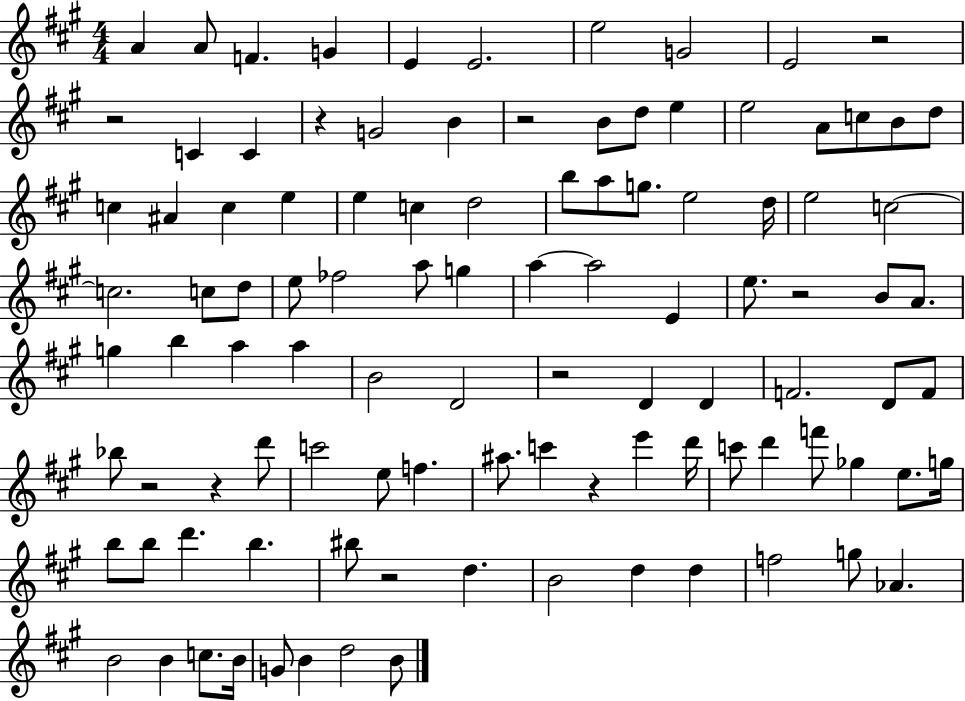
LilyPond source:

{
  \clef treble
  \numericTimeSignature
  \time 4/4
  \key a \major
  a'4 a'8 f'4. g'4 | e'4 e'2. | e''2 g'2 | e'2 r2 | \break r2 c'4 c'4 | r4 g'2 b'4 | r2 b'8 d''8 e''4 | e''2 a'8 c''8 b'8 d''8 | \break c''4 ais'4 c''4 e''4 | e''4 c''4 d''2 | b''8 a''8 g''8. e''2 d''16 | e''2 c''2~ | \break c''2. c''8 d''8 | e''8 fes''2 a''8 g''4 | a''4~ a''2 e'4 | e''8. r2 b'8 a'8. | \break g''4 b''4 a''4 a''4 | b'2 d'2 | r2 d'4 d'4 | f'2. d'8 f'8 | \break bes''8 r2 r4 d'''8 | c'''2 e''8 f''4. | ais''8. c'''4 r4 e'''4 d'''16 | c'''8 d'''4 f'''8 ges''4 e''8. g''16 | \break b''8 b''8 d'''4. b''4. | bis''8 r2 d''4. | b'2 d''4 d''4 | f''2 g''8 aes'4. | \break b'2 b'4 c''8. b'16 | g'8 b'4 d''2 b'8 | \bar "|."
}